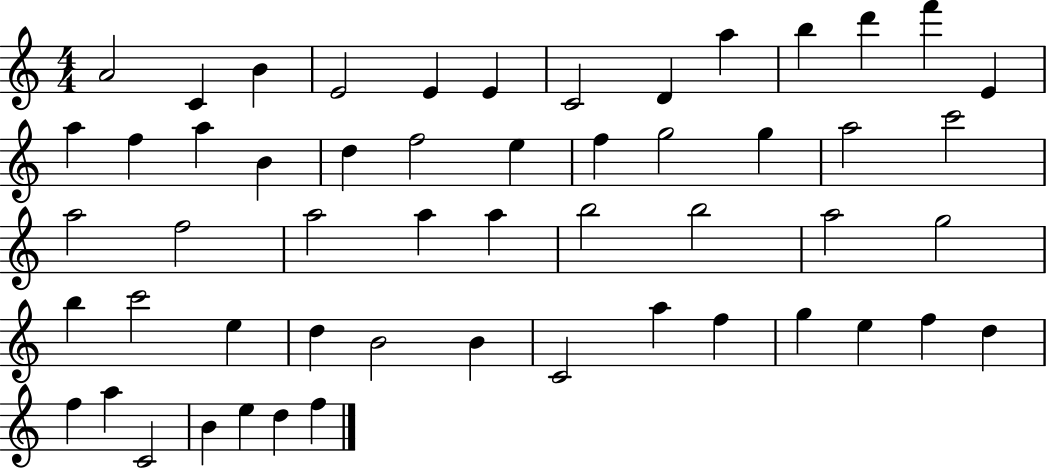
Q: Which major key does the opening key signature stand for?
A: C major